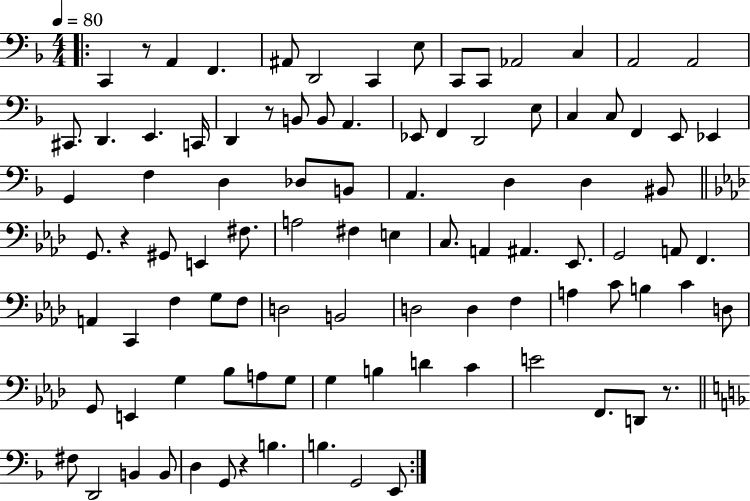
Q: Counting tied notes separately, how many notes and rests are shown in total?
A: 96